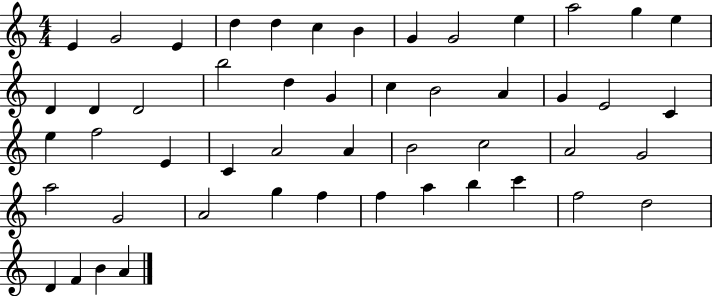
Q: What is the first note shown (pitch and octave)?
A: E4